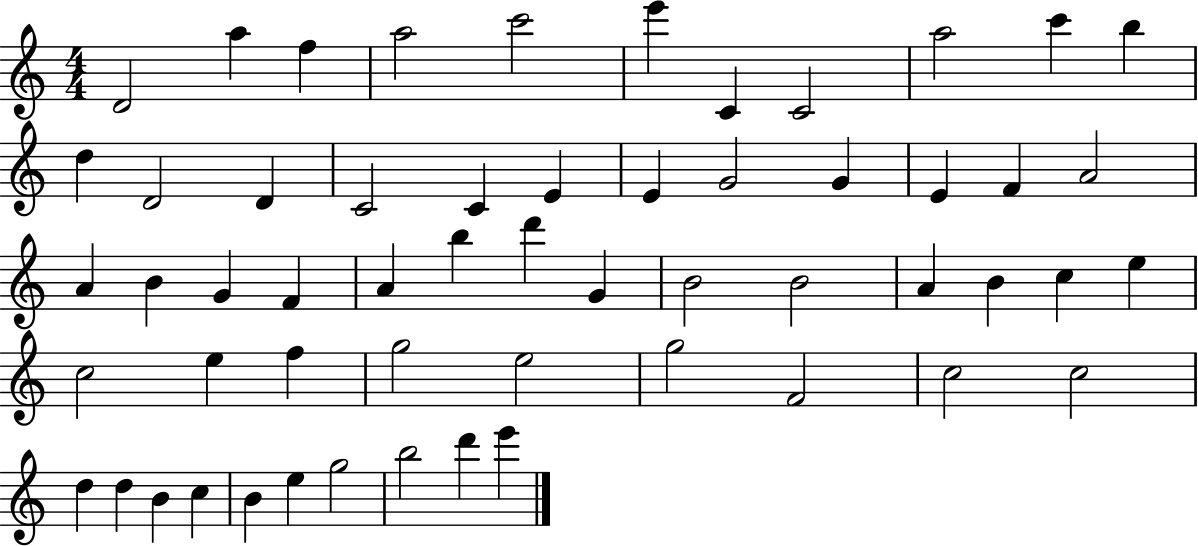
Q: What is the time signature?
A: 4/4